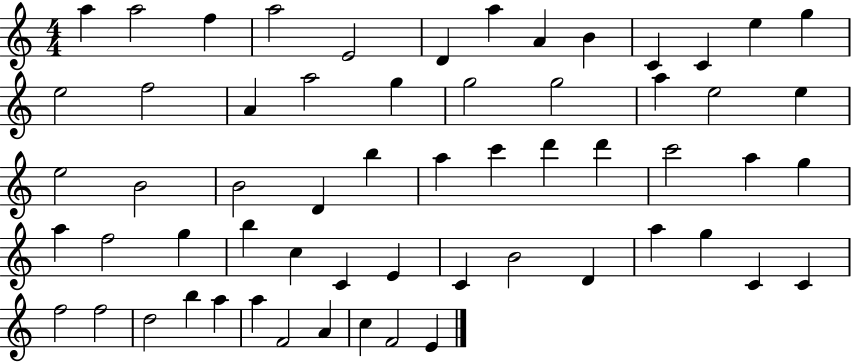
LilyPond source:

{
  \clef treble
  \numericTimeSignature
  \time 4/4
  \key c \major
  a''4 a''2 f''4 | a''2 e'2 | d'4 a''4 a'4 b'4 | c'4 c'4 e''4 g''4 | \break e''2 f''2 | a'4 a''2 g''4 | g''2 g''2 | a''4 e''2 e''4 | \break e''2 b'2 | b'2 d'4 b''4 | a''4 c'''4 d'''4 d'''4 | c'''2 a''4 g''4 | \break a''4 f''2 g''4 | b''4 c''4 c'4 e'4 | c'4 b'2 d'4 | a''4 g''4 c'4 c'4 | \break f''2 f''2 | d''2 b''4 a''4 | a''4 f'2 a'4 | c''4 f'2 e'4 | \break \bar "|."
}